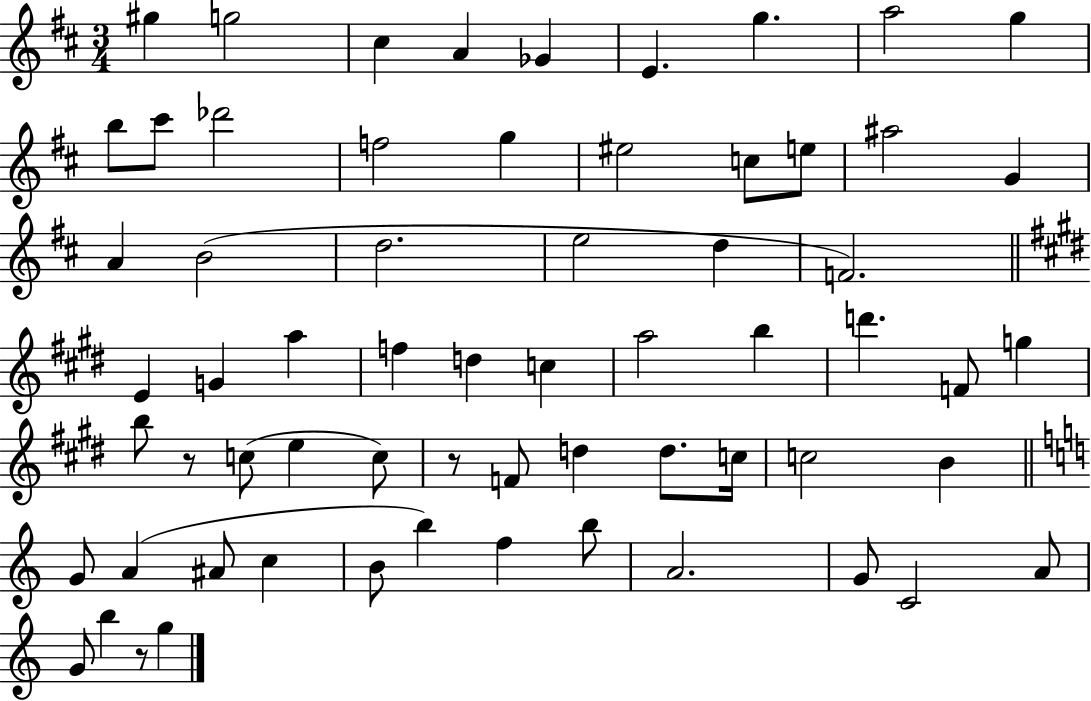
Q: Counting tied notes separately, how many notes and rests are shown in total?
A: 64